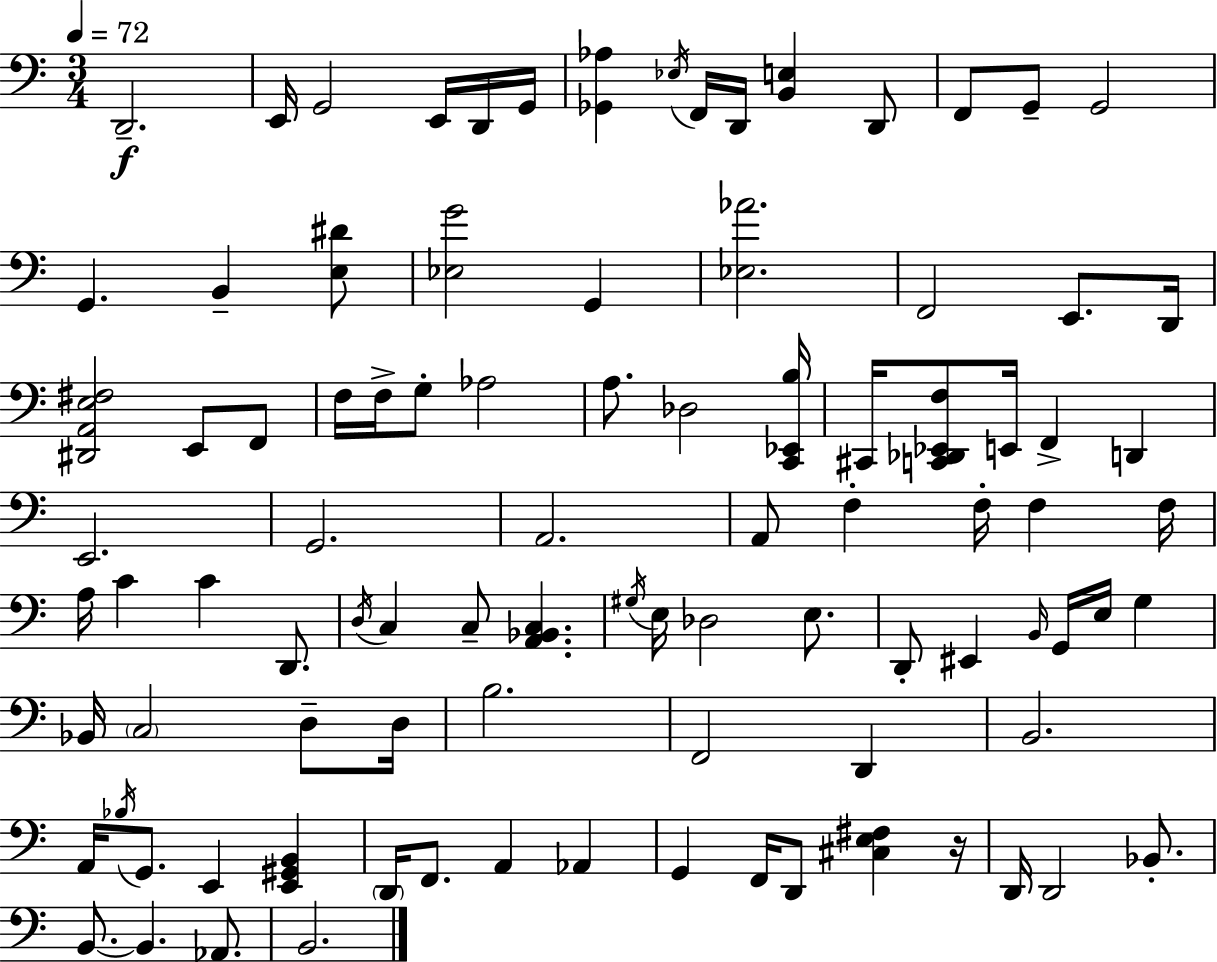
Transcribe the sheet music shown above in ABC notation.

X:1
T:
M:3/4
L:1/8
Q:1/4=72
K:Am clef=bass
!f!!tenuto!D,,6 | E,,/2 G,,4 E,,/2 D,,/2 G,,/2 | [_G,,_A,]2 {/_E,/2} F,,/2 D,,/2 [B,,=E,]2 D,, | F,, !tenuto!G,, G,,4 |
G,,3 !tenuto!B,,2 [E,^D] | [_E,G]4 G,,2 | [_E,_A]6 | F,,4 E,,3/2 D,,/2 |
[^D,,A,,E,^F,]4 E,, =F,, | F,/2 !accent!F,/2 .G, _A,4 | A,3/2 _D,4 [C,,_E,,B,]/2 | ^C,,/2 [=C,,_D,,_E,,F,] =E,,/2 !accent!F,,2 =D,,2 |
E,,6 | G,,6 | A,,6 | A,, .F,2 .F,/2 F,2 F,/2 |
A,/2 C2 C2 D,,3/2 | {/D,/2} C,2 !tenuto!C, [A,,_B,,C,]3 | {/^G,/2} E,/2 _D,4 E,3/2 | .D,, ^E,,2 {B,,/2} G,,/2 =E,/2 G,2 |
_B,,/2 C,4 !tenuto!D, D,/2 | B,6 | F,,4 D,,2 | B,,6 |
A,,/2 {/_B,/2} G,,3/2 E,,2 [E,,^G,,=B,,]2 | D,,/2 F,,3/2 A,,2 _A,,2 | G,,2 F,,/2 D,, [^C,E,^F,]2 z/2 | D,,/2 D,,4 ._B,,3/2 |
B,,3/2- B,,3 _A,,3/2 | B,,6 |]